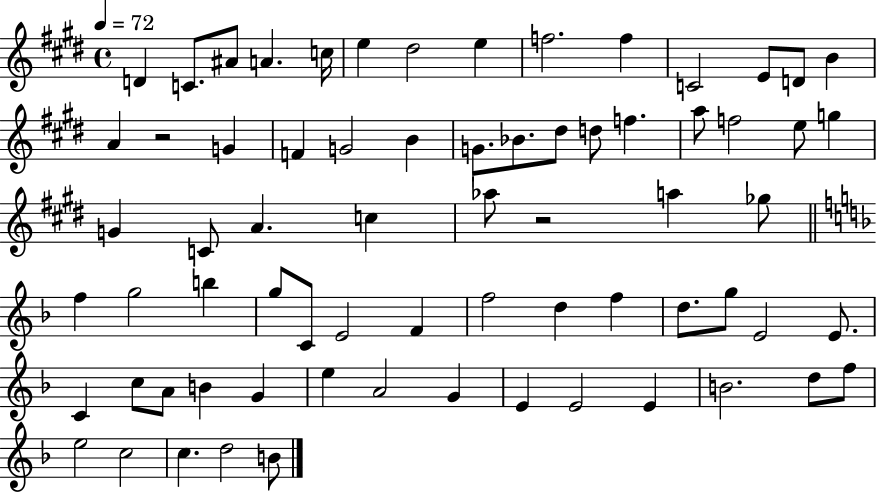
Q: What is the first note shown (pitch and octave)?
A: D4